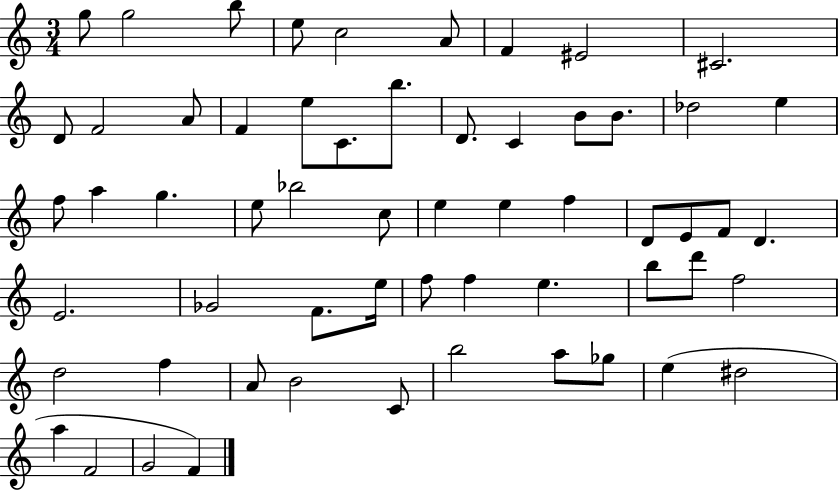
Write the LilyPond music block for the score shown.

{
  \clef treble
  \numericTimeSignature
  \time 3/4
  \key c \major
  g''8 g''2 b''8 | e''8 c''2 a'8 | f'4 eis'2 | cis'2. | \break d'8 f'2 a'8 | f'4 e''8 c'8. b''8. | d'8. c'4 b'8 b'8. | des''2 e''4 | \break f''8 a''4 g''4. | e''8 bes''2 c''8 | e''4 e''4 f''4 | d'8 e'8 f'8 d'4. | \break e'2. | ges'2 f'8. e''16 | f''8 f''4 e''4. | b''8 d'''8 f''2 | \break d''2 f''4 | a'8 b'2 c'8 | b''2 a''8 ges''8 | e''4( dis''2 | \break a''4 f'2 | g'2 f'4) | \bar "|."
}